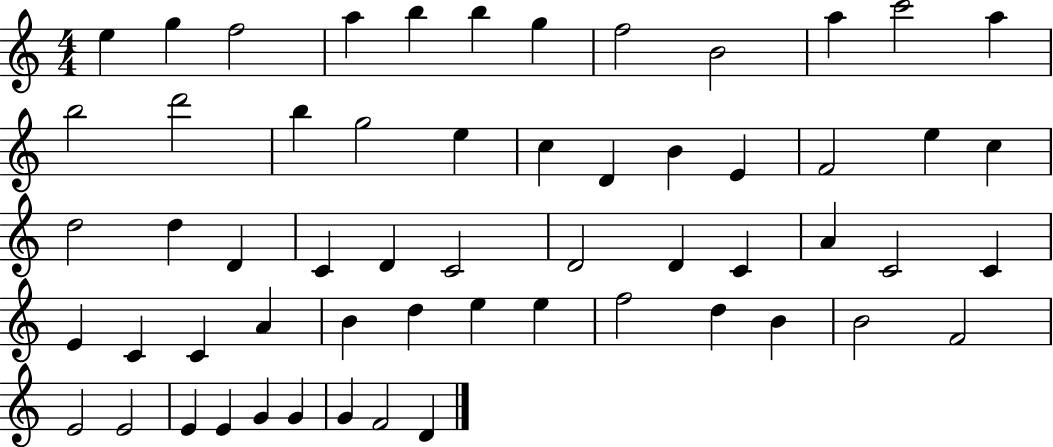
E5/q G5/q F5/h A5/q B5/q B5/q G5/q F5/h B4/h A5/q C6/h A5/q B5/h D6/h B5/q G5/h E5/q C5/q D4/q B4/q E4/q F4/h E5/q C5/q D5/h D5/q D4/q C4/q D4/q C4/h D4/h D4/q C4/q A4/q C4/h C4/q E4/q C4/q C4/q A4/q B4/q D5/q E5/q E5/q F5/h D5/q B4/q B4/h F4/h E4/h E4/h E4/q E4/q G4/q G4/q G4/q F4/h D4/q